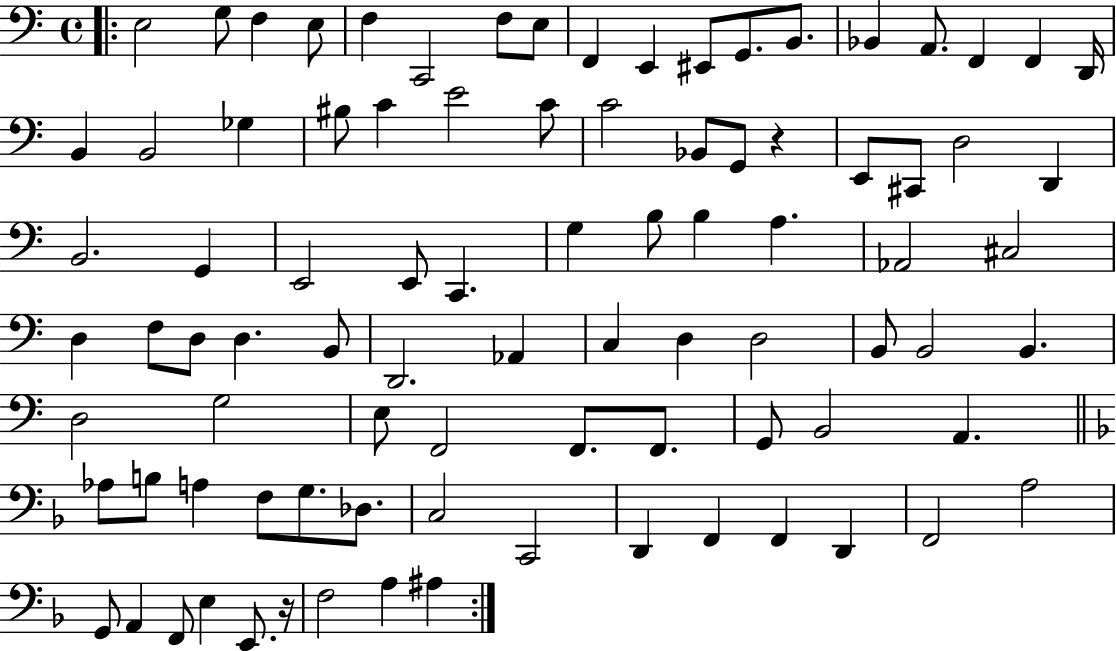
{
  \clef bass
  \time 4/4
  \defaultTimeSignature
  \key c \major
  \repeat volta 2 { \bar ".|:" e2 g8 f4 e8 | f4 c,2 f8 e8 | f,4 e,4 eis,8 g,8. b,8. | bes,4 a,8. f,4 f,4 d,16 | \break b,4 b,2 ges4 | bis8 c'4 e'2 c'8 | c'2 bes,8 g,8 r4 | e,8 cis,8 d2 d,4 | \break b,2. g,4 | e,2 e,8 c,4. | g4 b8 b4 a4. | aes,2 cis2 | \break d4 f8 d8 d4. b,8 | d,2. aes,4 | c4 d4 d2 | b,8 b,2 b,4. | \break d2 g2 | e8 f,2 f,8. f,8. | g,8 b,2 a,4. | \bar "||" \break \key d \minor aes8 b8 a4 f8 g8. des8. | c2 c,2 | d,4 f,4 f,4 d,4 | f,2 a2 | \break g,8 a,4 f,8 e4 e,8. r16 | f2 a4 ais4 | }
}